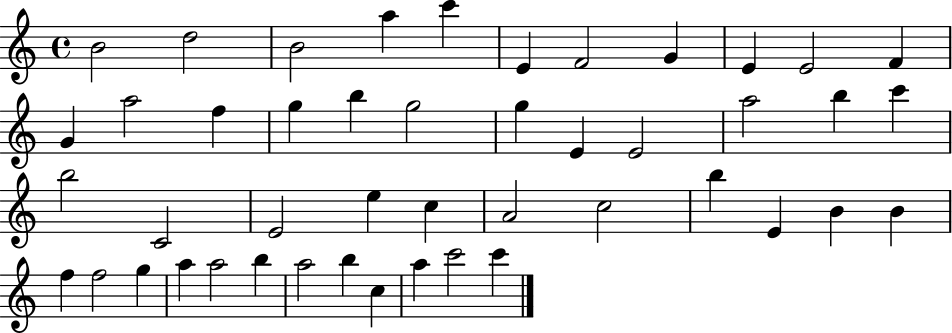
X:1
T:
M:C
L:1/8
K:C
B4 d4 | B4 a2 c'2 | E2 F4 G2 | E2 E4 F2 |
G2 a4 f2 | g2 b2 g4 | g2 E2 E4 | a4 b2 c'2 |
b4 C4 | E4 e2 c2 | A4 c4 | b2 E2 B2 B2 |
f2 f4 g2 | a2 a4 b2 | a4 b2 c2 | a2 c'4 c'2 |]